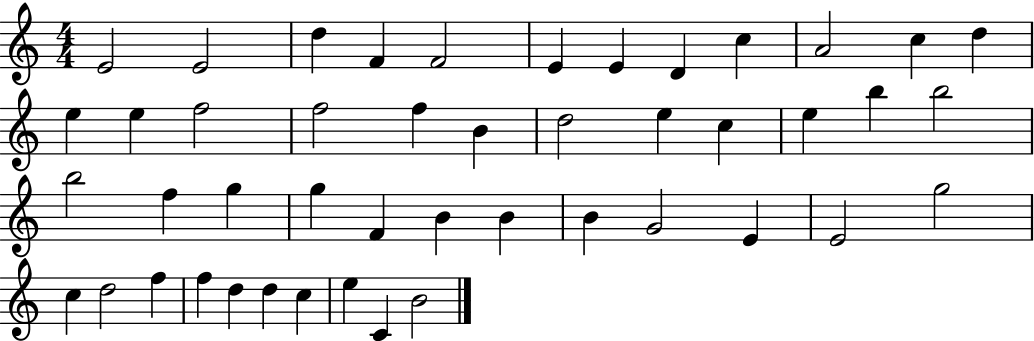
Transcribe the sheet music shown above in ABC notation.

X:1
T:
M:4/4
L:1/8
K:C
E4 E4 | d2 F2 F4 | E2 E2 D2 c2 | A4 c2 d2 |
e2 e2 f4 | f4 f2 B2 | d4 e2 c2 | e2 b2 b4 |
b4 f2 g2 | g2 F2 B2 B2 | B2 G4 E2 | E4 g4 |
c2 d4 f2 | f2 d2 d2 c2 | e2 C2 B4 |]